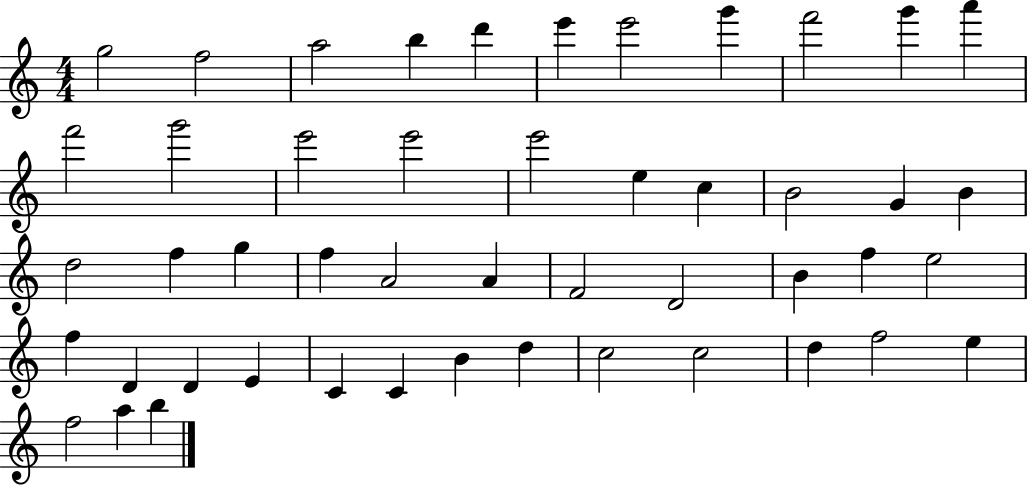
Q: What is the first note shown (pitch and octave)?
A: G5